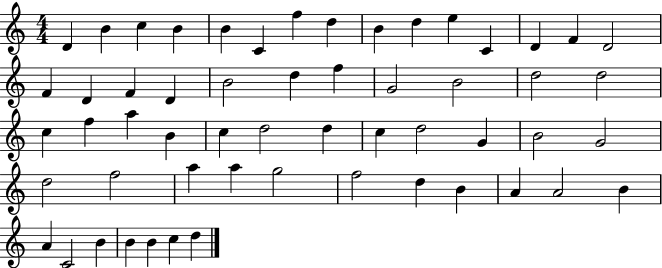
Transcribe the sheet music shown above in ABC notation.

X:1
T:
M:4/4
L:1/8
K:C
D2 B2 c2 B2 | B2 C2 f2 d2 | B2 d2 e2 C2 | D2 F2 D4 |
F2 D2 F2 D2 | B4 d2 f2 | G4 B4 | d4 d4 |
c2 f2 a2 B2 | c2 d4 d2 | c2 d4 G2 | B4 G4 |
d4 f4 | a2 a2 g4 | f4 d2 B2 | A2 A4 B2 |
A2 C4 B2 | B2 B2 c2 d2 |]